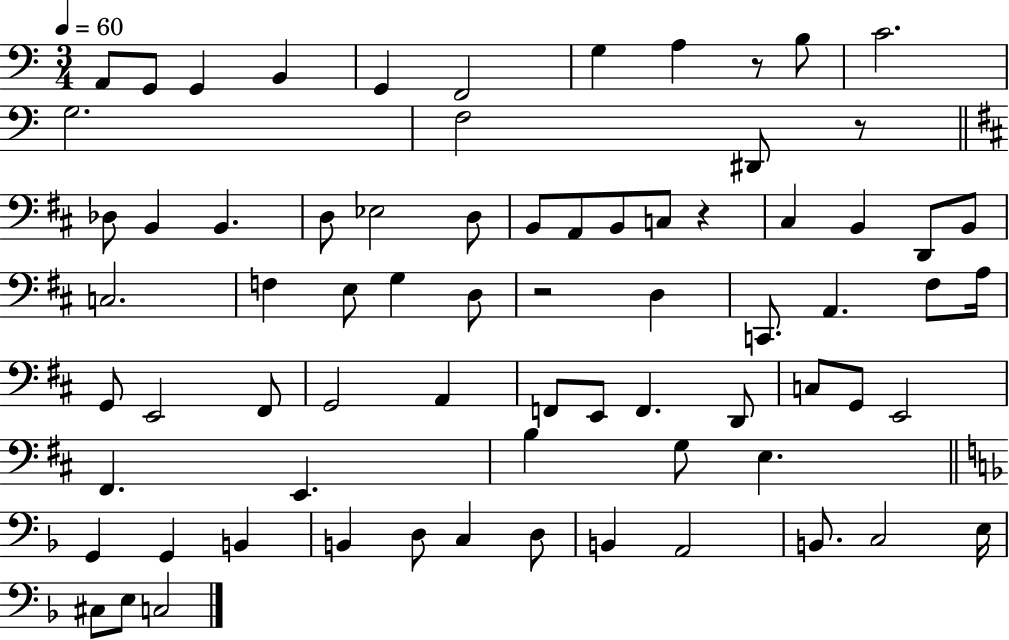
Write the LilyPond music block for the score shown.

{
  \clef bass
  \numericTimeSignature
  \time 3/4
  \key c \major
  \tempo 4 = 60
  a,8 g,8 g,4 b,4 | g,4 f,2 | g4 a4 r8 b8 | c'2. | \break g2. | f2 dis,8 r8 | \bar "||" \break \key d \major des8 b,4 b,4. | d8 ees2 d8 | b,8 a,8 b,8 c8 r4 | cis4 b,4 d,8 b,8 | \break c2. | f4 e8 g4 d8 | r2 d4 | c,8. a,4. fis8 a16 | \break g,8 e,2 fis,8 | g,2 a,4 | f,8 e,8 f,4. d,8 | c8 g,8 e,2 | \break fis,4. e,4. | b4 g8 e4. | \bar "||" \break \key f \major g,4 g,4 b,4 | b,4 d8 c4 d8 | b,4 a,2 | b,8. c2 e16 | \break cis8 e8 c2 | \bar "|."
}